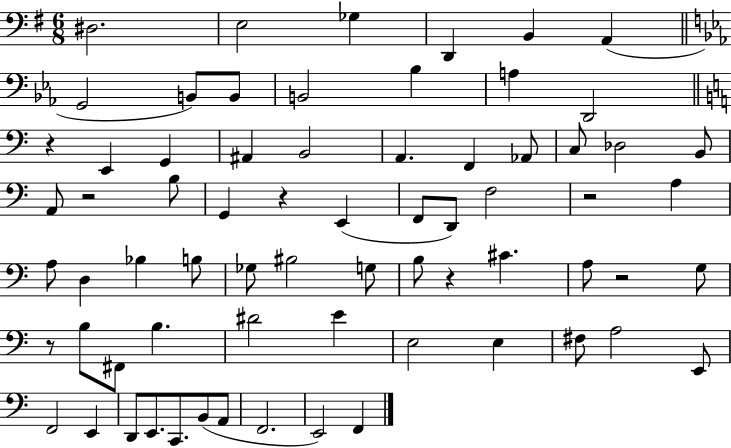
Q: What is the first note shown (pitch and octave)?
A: D#3